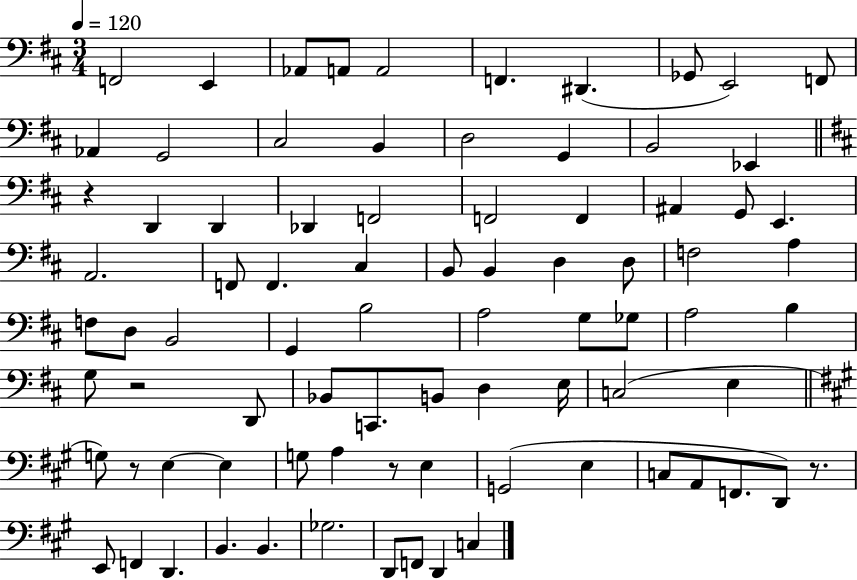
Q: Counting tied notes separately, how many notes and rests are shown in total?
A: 83